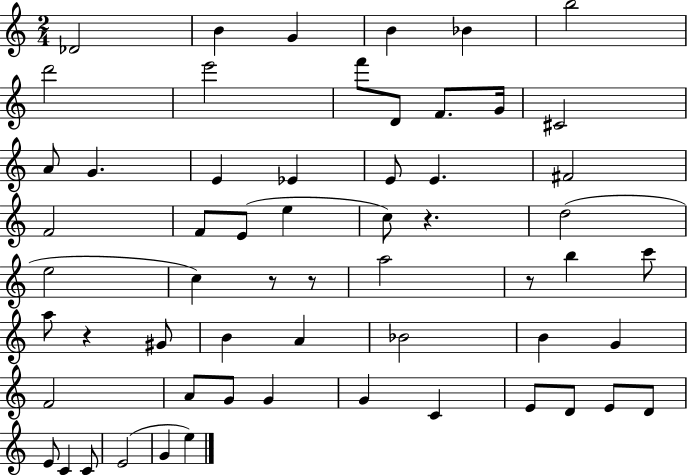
Db4/h B4/q G4/q B4/q Bb4/q B5/h D6/h E6/h F6/e D4/e F4/e. G4/s C#4/h A4/e G4/q. E4/q Eb4/q E4/e E4/q. F#4/h F4/h F4/e E4/e E5/q C5/e R/q. D5/h E5/h C5/q R/e R/e A5/h R/e B5/q C6/e A5/e R/q G#4/e B4/q A4/q Bb4/h B4/q G4/q F4/h A4/e G4/e G4/q G4/q C4/q E4/e D4/e E4/e D4/e E4/e C4/q C4/e E4/h G4/q E5/q